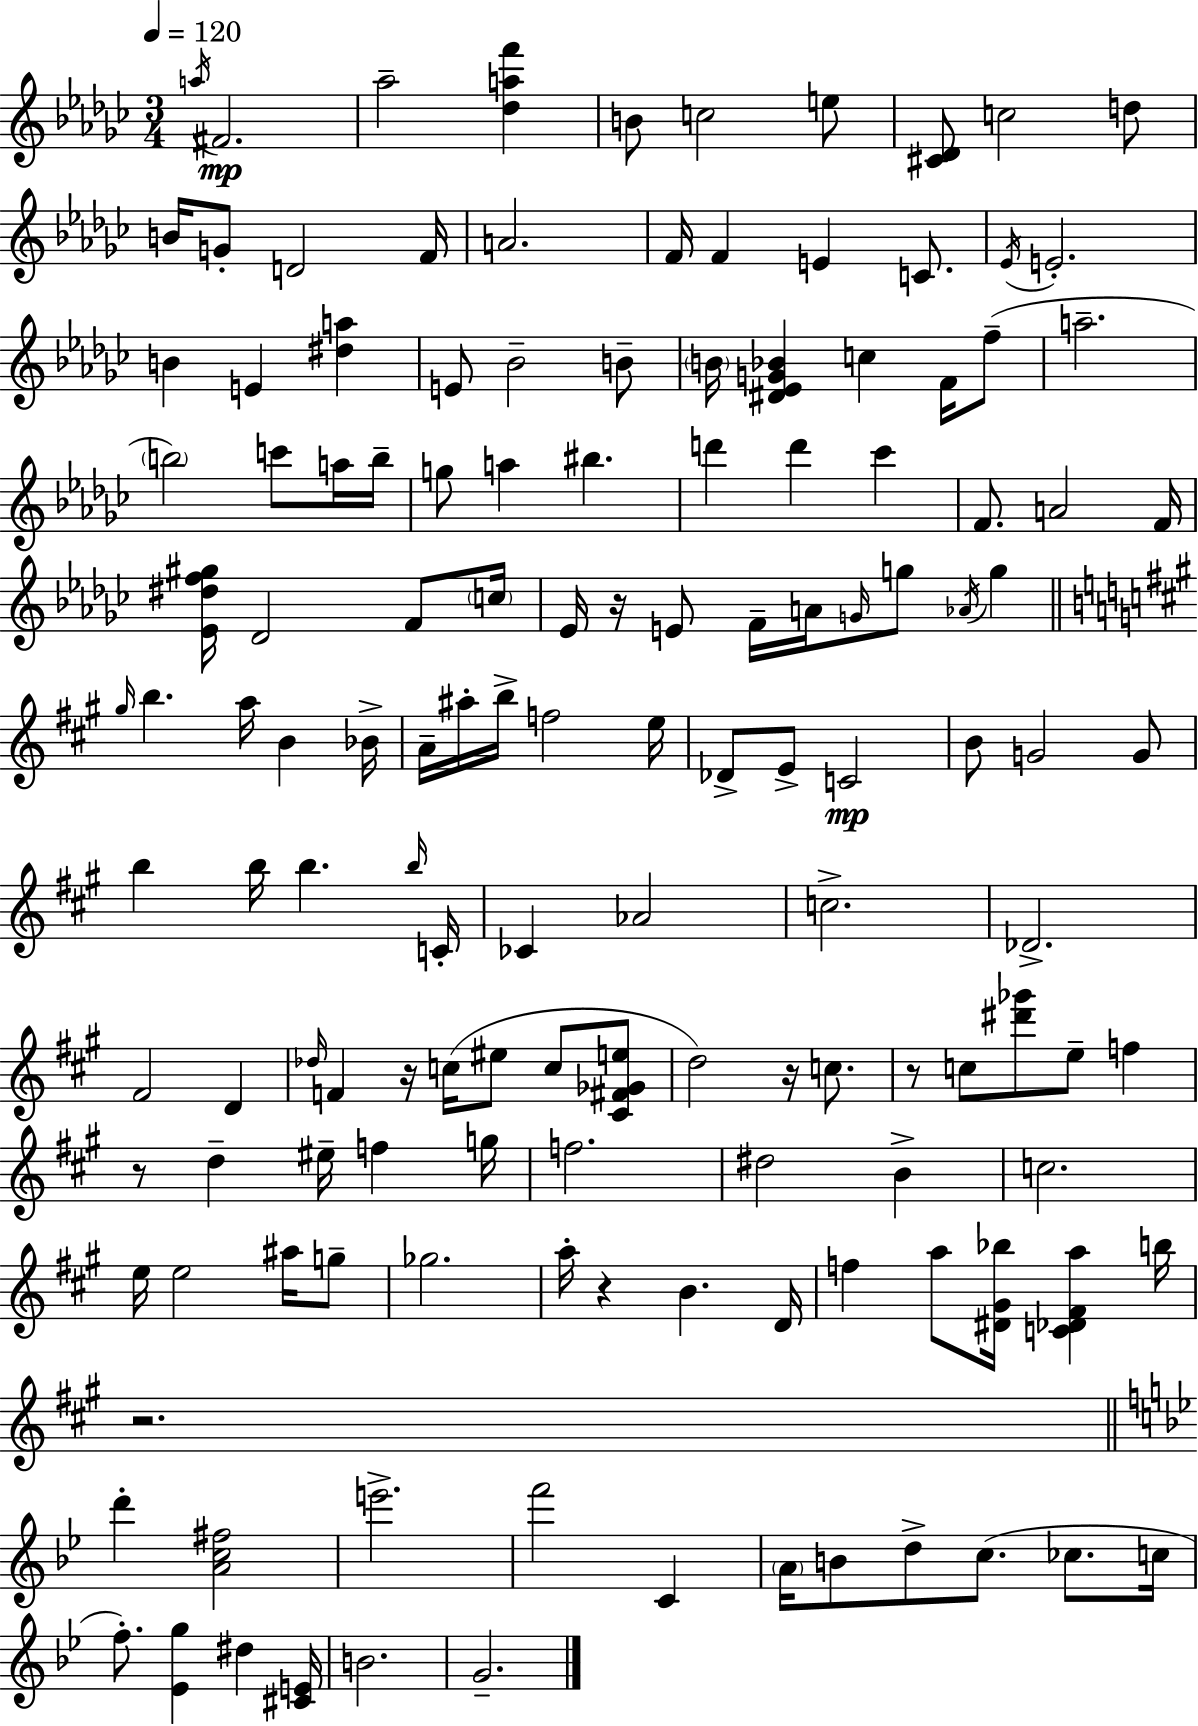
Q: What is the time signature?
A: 3/4